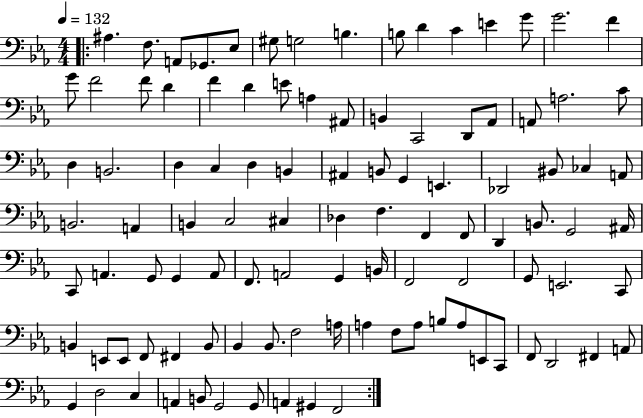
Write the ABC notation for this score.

X:1
T:
M:4/4
L:1/8
Q:1/4=132
K:Eb clef=bass
|: ^A,3 F,3/2 =A,, _G,,3/2 E, | ^G, =G,4 =B,3 | =B, D2 C2 =E2 G | G6 F2 |
G F4 F D2 | F2 D2 =E =A,2 ^A,, | =B,,2 C,,4 D,, A,, | =A,, =A,6 C |
D,2 =B,,6 | D,2 C,2 D,2 =B,,2 | ^A,,2 =B,, G,,2 =E,,3 | _D,,4 ^B,, _C,2 =A,, |
=B,,6 =A,,2 | =B,,2 C,4 ^C,2 | _D,2 F,3 F,,2 F,, | D,,2 =B,,3/2 G,,4 ^A,,/2 |
C,, =A,,3 G,, G,,2 =A,, | F,,3/2 =A,,4 G,,2 =B,,/2 | F,,4 F,,4 | G,, =E,,6 C,, |
=B,,2 =E,, =E,, F,, ^F,,2 =B,, | B,,2 B,,3/2 F,4 =A,/2 | =A,2 F, =A, =B, =A, =E,, C,, | F,, D,,4 ^F,,2 =A,, |
G,,2 D,4 C,2 | =A,,2 =B,, G,,4 G,, | =A,,2 ^G,,2 F,,4 :|